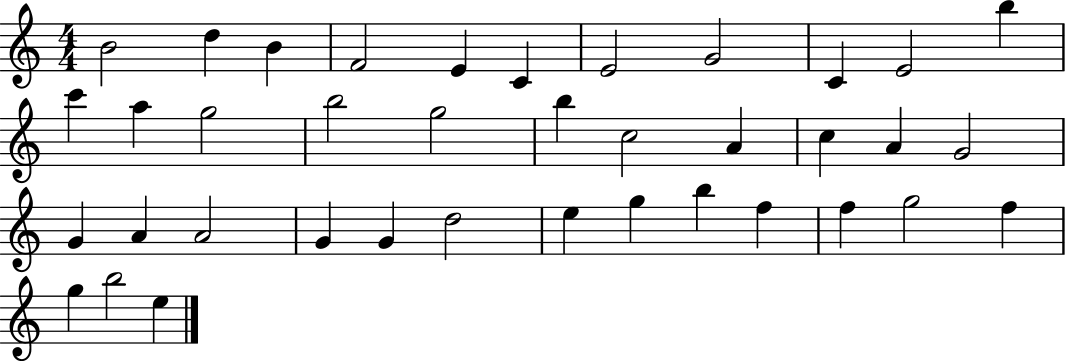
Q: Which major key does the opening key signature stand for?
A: C major